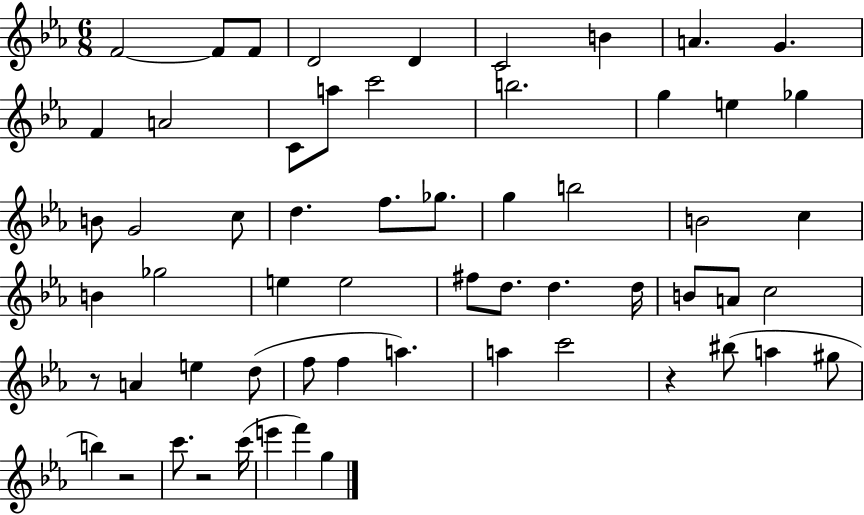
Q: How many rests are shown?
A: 4